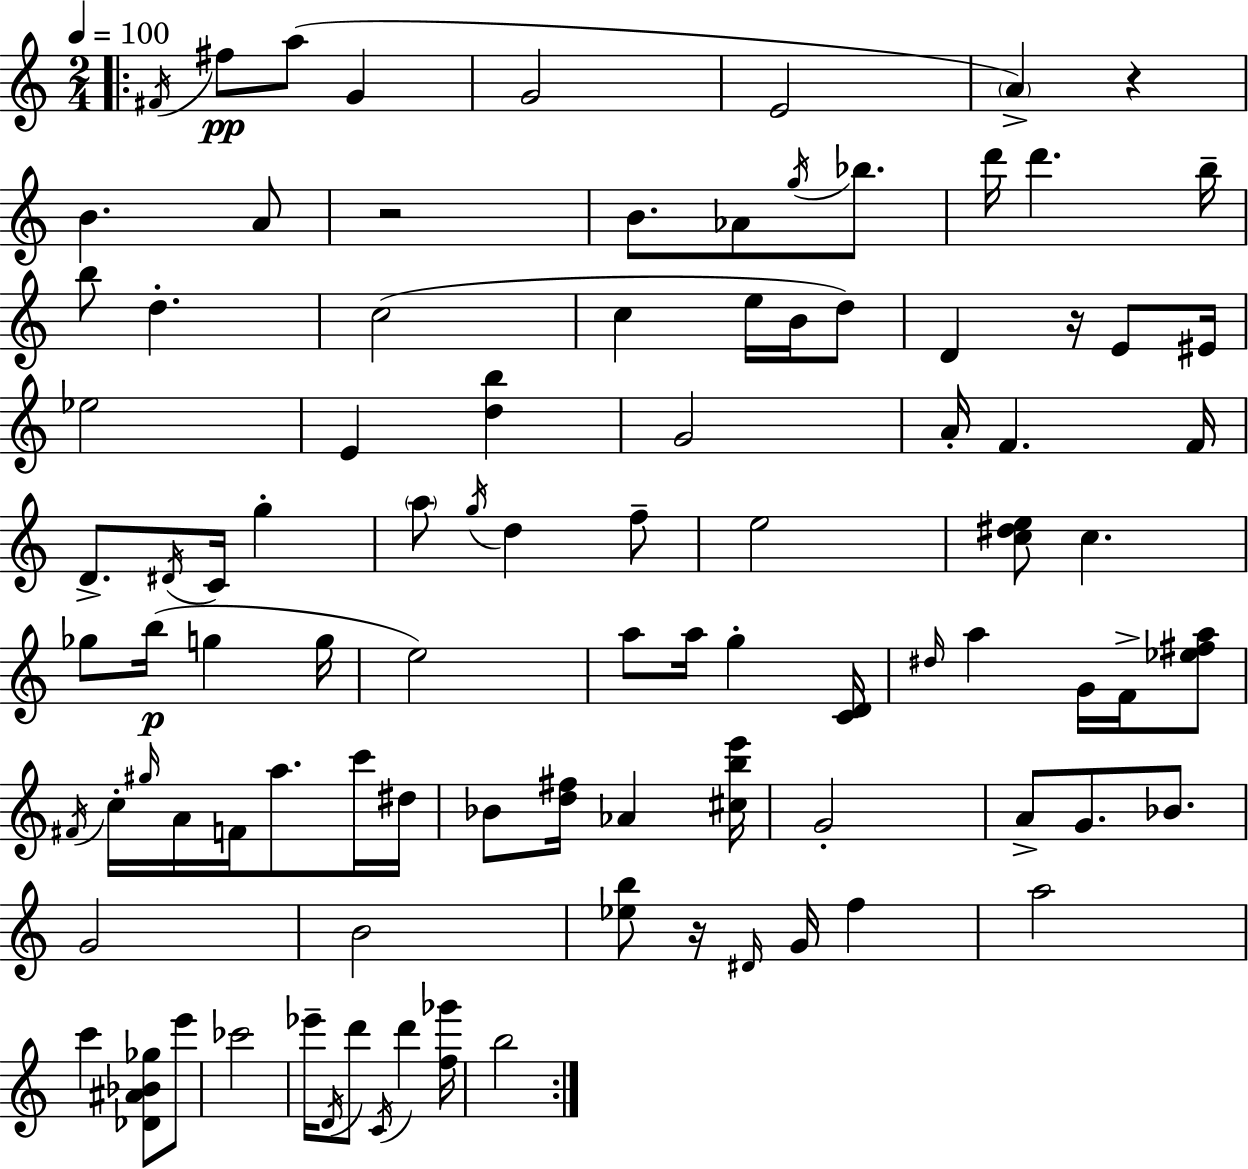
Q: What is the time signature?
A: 2/4